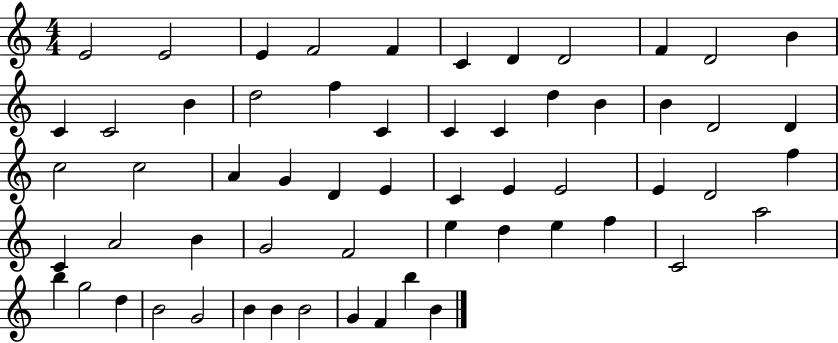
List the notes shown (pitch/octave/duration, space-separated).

E4/h E4/h E4/q F4/h F4/q C4/q D4/q D4/h F4/q D4/h B4/q C4/q C4/h B4/q D5/h F5/q C4/q C4/q C4/q D5/q B4/q B4/q D4/h D4/q C5/h C5/h A4/q G4/q D4/q E4/q C4/q E4/q E4/h E4/q D4/h F5/q C4/q A4/h B4/q G4/h F4/h E5/q D5/q E5/q F5/q C4/h A5/h B5/q G5/h D5/q B4/h G4/h B4/q B4/q B4/h G4/q F4/q B5/q B4/q